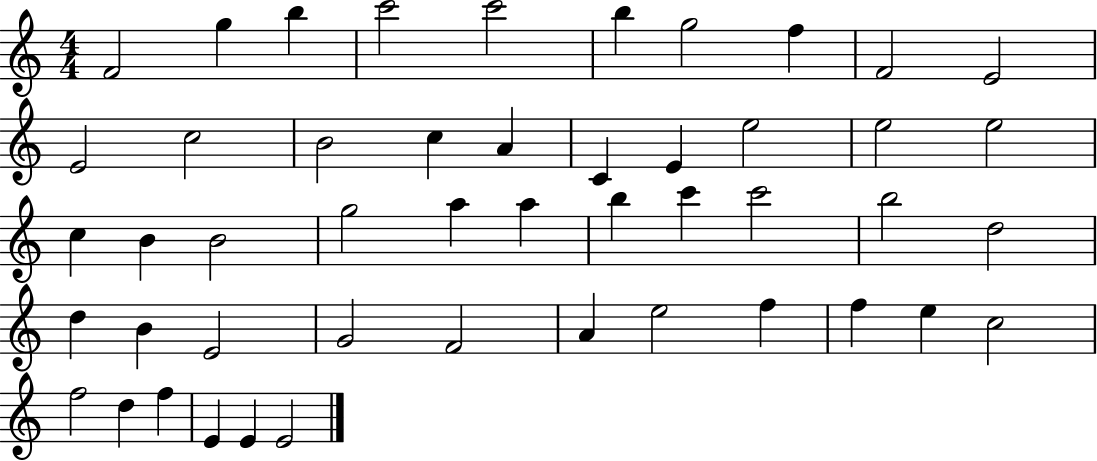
F4/h G5/q B5/q C6/h C6/h B5/q G5/h F5/q F4/h E4/h E4/h C5/h B4/h C5/q A4/q C4/q E4/q E5/h E5/h E5/h C5/q B4/q B4/h G5/h A5/q A5/q B5/q C6/q C6/h B5/h D5/h D5/q B4/q E4/h G4/h F4/h A4/q E5/h F5/q F5/q E5/q C5/h F5/h D5/q F5/q E4/q E4/q E4/h